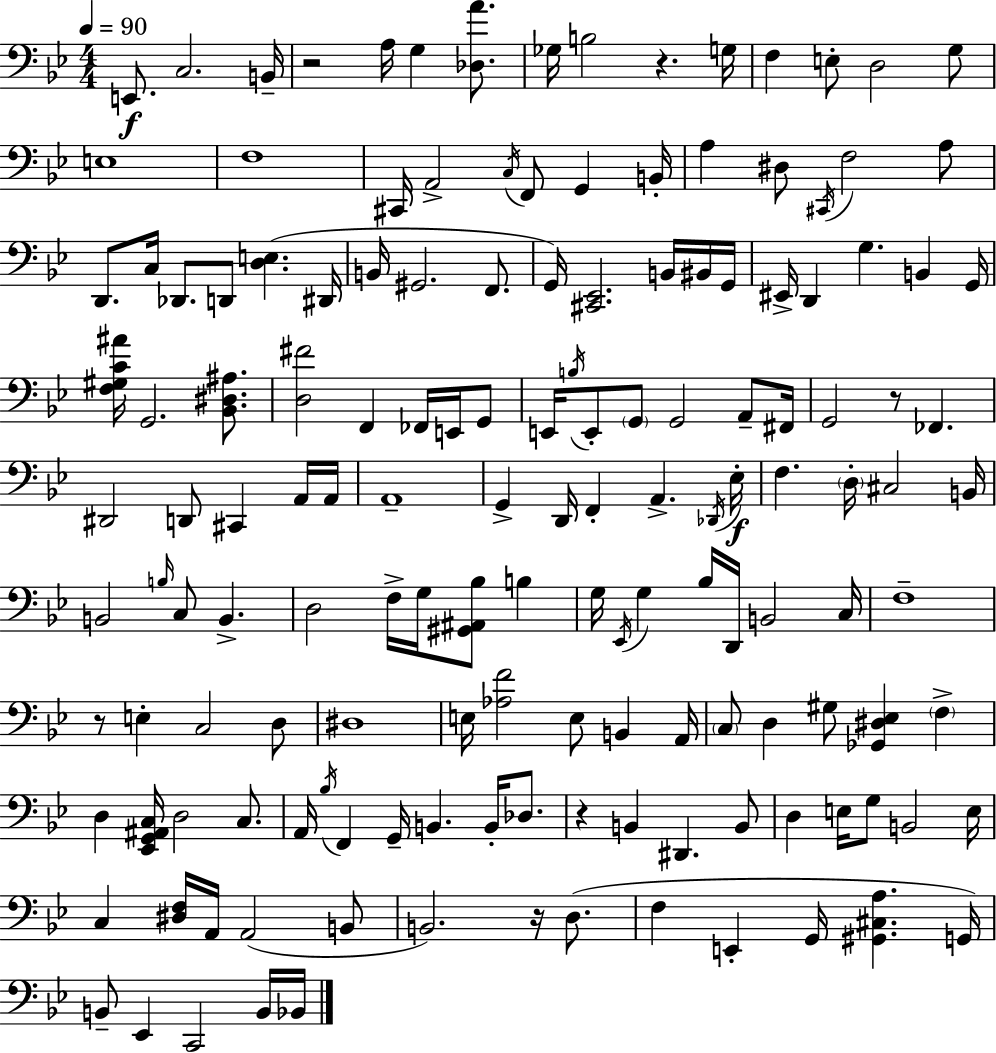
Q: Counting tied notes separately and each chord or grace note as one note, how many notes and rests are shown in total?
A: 151